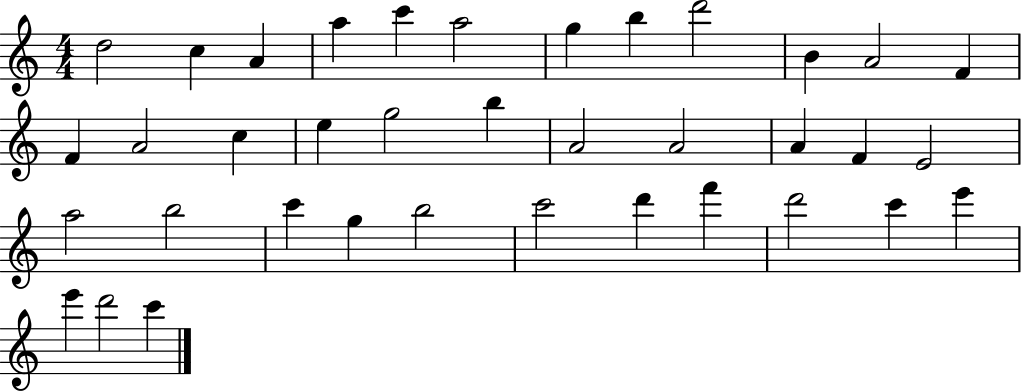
{
  \clef treble
  \numericTimeSignature
  \time 4/4
  \key c \major
  d''2 c''4 a'4 | a''4 c'''4 a''2 | g''4 b''4 d'''2 | b'4 a'2 f'4 | \break f'4 a'2 c''4 | e''4 g''2 b''4 | a'2 a'2 | a'4 f'4 e'2 | \break a''2 b''2 | c'''4 g''4 b''2 | c'''2 d'''4 f'''4 | d'''2 c'''4 e'''4 | \break e'''4 d'''2 c'''4 | \bar "|."
}